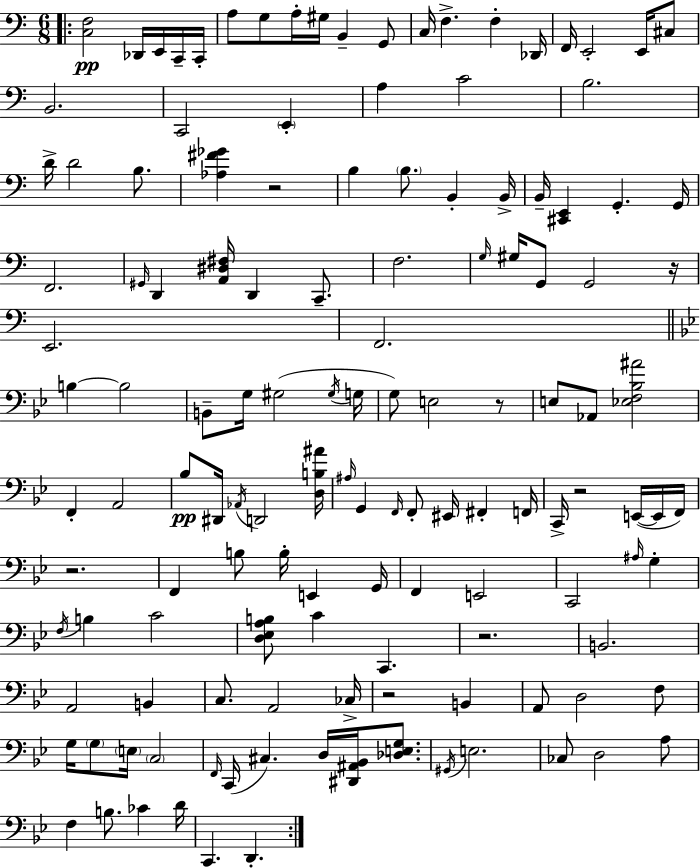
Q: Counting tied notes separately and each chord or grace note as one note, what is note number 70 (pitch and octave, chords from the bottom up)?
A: A#3